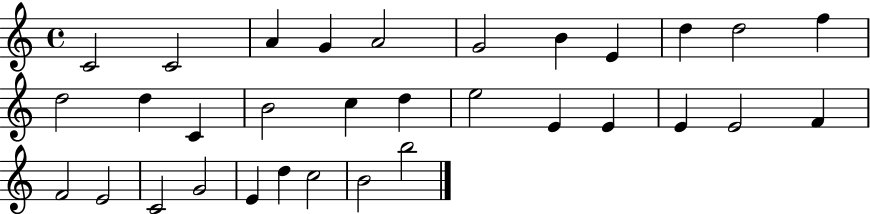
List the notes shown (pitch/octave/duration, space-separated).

C4/h C4/h A4/q G4/q A4/h G4/h B4/q E4/q D5/q D5/h F5/q D5/h D5/q C4/q B4/h C5/q D5/q E5/h E4/q E4/q E4/q E4/h F4/q F4/h E4/h C4/h G4/h E4/q D5/q C5/h B4/h B5/h